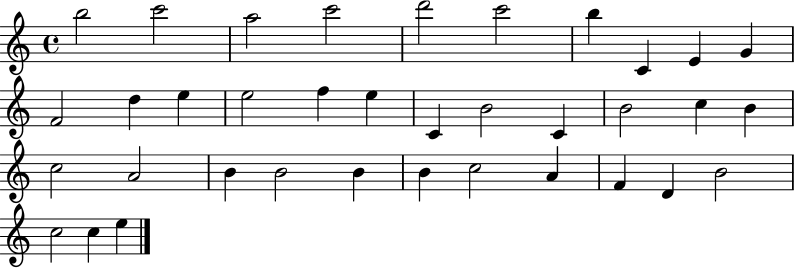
B5/h C6/h A5/h C6/h D6/h C6/h B5/q C4/q E4/q G4/q F4/h D5/q E5/q E5/h F5/q E5/q C4/q B4/h C4/q B4/h C5/q B4/q C5/h A4/h B4/q B4/h B4/q B4/q C5/h A4/q F4/q D4/q B4/h C5/h C5/q E5/q